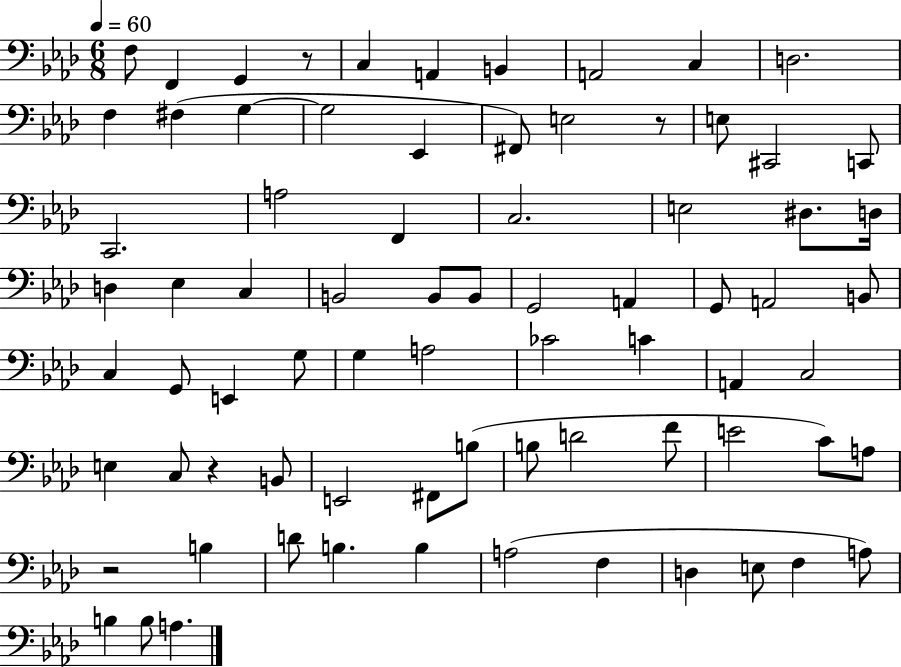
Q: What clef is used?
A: bass